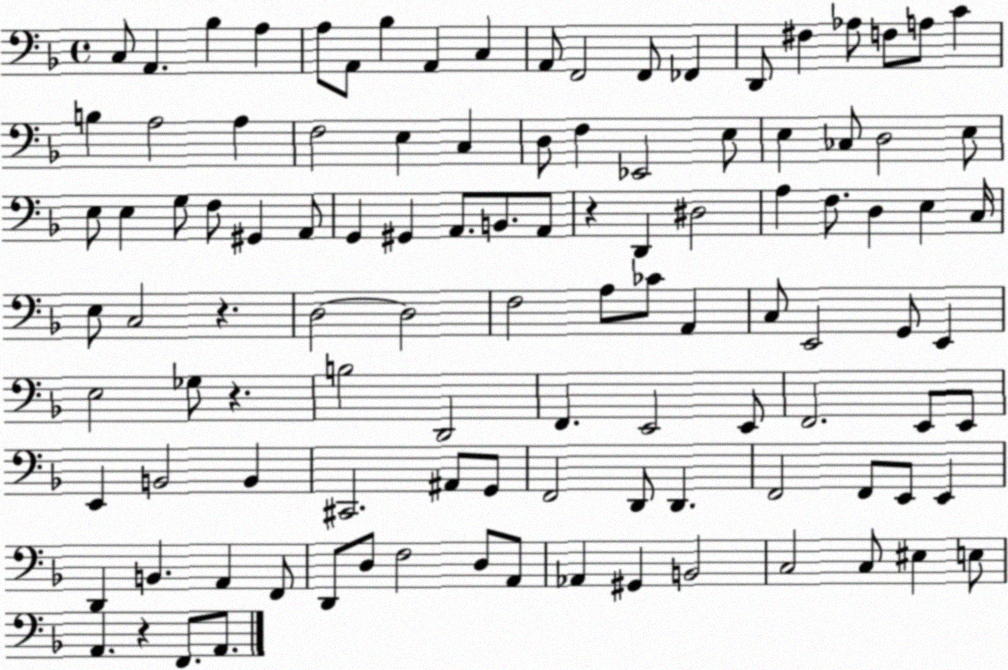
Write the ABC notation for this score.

X:1
T:
M:C
L:1/8
K:F clef=bass
C, A,,3 B,2 A,2 | A, A,, B,2 A,,2 C,2 | A,, F,,4 F,, _F,,2 | D,, ^F,2 _A, =F, =A, C2 |
=B,2 A,4 A,2 | F,4 E,2 C,2 | D, F,2 _E,,4 =E, | E,2 _C, D,4 E, |
E, E,2 G, F, ^G,,2 A,, | G,,2 ^G,,2 A,,3/2 =B,,3/2 A,, | z2 D,,2 ^D,4 | A,2 F,3/2 D,2 E,2 C,/2 |
E, C,4 z3 | D,4- D,4 | F,4 A, _C A,,2 | C, E,,4 G,, E,,2 |
E,4 _G, z3 | =B,4 D,,4 | F,,3 E,,4 E,, | F,,6 E,, E,, |
E,,2 =B,,4 =B,,2 | ^C,,6 ^A,, G,, | F,,4 D,, D,,3 | F,,4 F,, E,, E,,2 |
D,,2 =B,,3 A,,2 F,, | D,, D, F,4 D, A,, | _A,,2 ^G,,2 =B,,4 | C,4 C, ^E,2 =E, |
A,,3 z2 F,,3/2 A,,3/2 |]